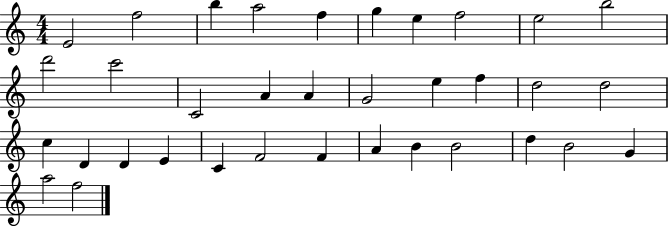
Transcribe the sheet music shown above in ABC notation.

X:1
T:
M:4/4
L:1/8
K:C
E4 f4 | b2 a4 f2 | g2 e2 f4 | e4 b4 |
d'4 c'4 | C4 A2 A2 | G4 e2 f2 | d4 d4 |
c2 D2 D2 E2 | C2 F4 F2 | A2 B2 B4 | d2 B4 G2 |
a4 f4 |]